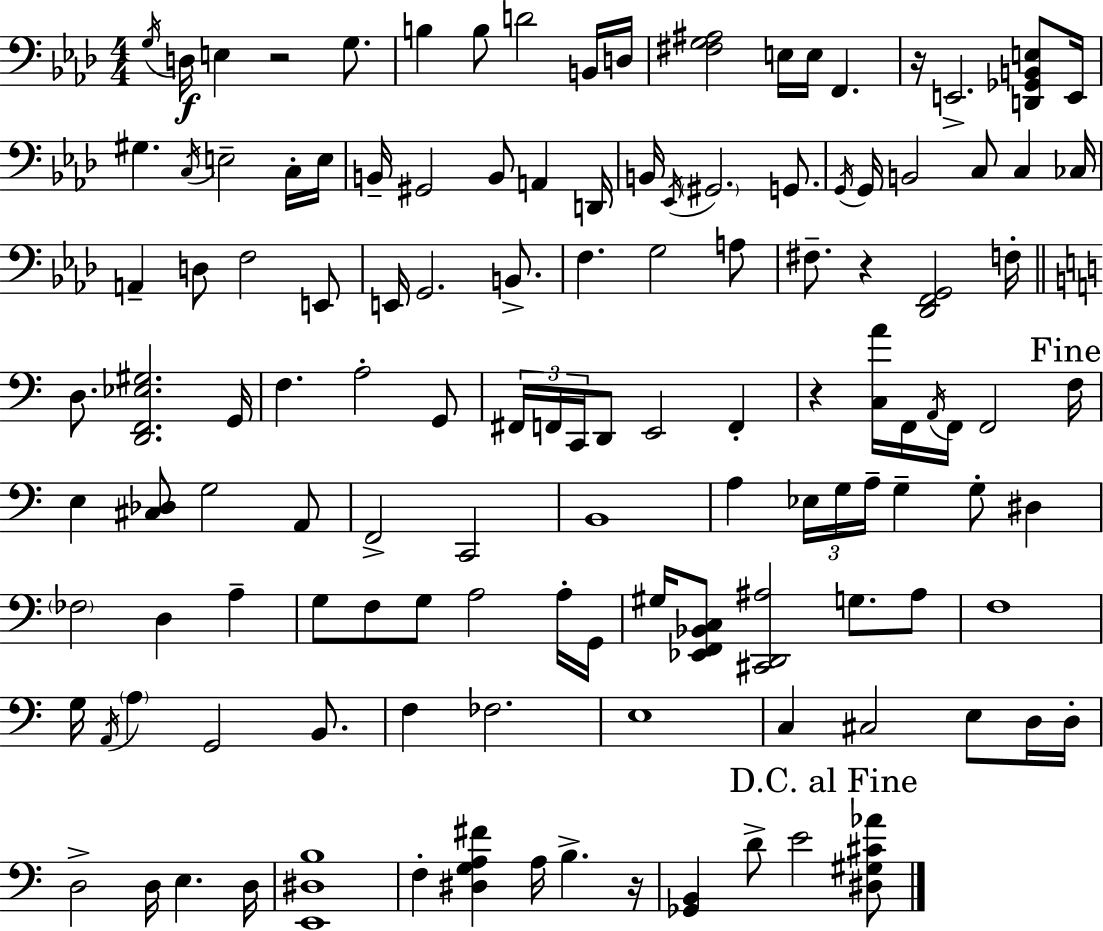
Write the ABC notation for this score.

X:1
T:
M:4/4
L:1/8
K:Ab clef=bass
{/G,/2} !f!=D,/2 =E,2 z4 G,3/2 | =B,2 =B, =D4 =B,,/2 =D,/2 | [^F,G,^A,]4 =E,/2 =E,/2 =F,,3 | z/2 !accent!=E,,6 [=D,,_G,,=B,,=E,] =E,,/2 |
^G,3 {/C,/2} !tenuto!=E,4 .C,/2 =E,/2 | !tenuto!=B,,/2 ^G,,4 =B,, =A,,2 =D,,/2 | =B,,/2 {/E,,/2} ^G,,6 =G,,3/2 | {/G,,/2} G,,/2 =B,,4 C, C,2 _C,/2 |
!tenuto!=A,,2 =D, F,4 =E,, | =E,,/2 G,,6 !accent!=B,,3/2 | F,3 G,4 =A, | !tenuto!^F,3/2 z2 [D,,=F,,G,,]4 .=F,/2 ||
K:C clef=bass
D,3/2 [D,,F,,_E,^G,]6 =G,,/2 | F,3 .A,4 G,, | (3^F,,/2 =F,,/2 C,,/2 D,, E,,4 .=F,,2 | z2 [C,A]/2 F,,/2 {/A,,/2} F,,/2 F,,4 F,/2 "^Fine"|
E,2 [^C,_D,] G,4 A,, | !accent!F,,4 C,,4 | B,,8 | A,2 (3_E,/2 G,/2 !tenuto!A,/2 !tenuto!G,2 .G, ^D,2 |
_F,4 D,2 !tenuto!A,2 | G, F, G, A,4 .A,/2 G,,/2 | ^G,/2 [_E,,F,,_B,,C,] [^C,,D,,^A,]4 =G,3/2 ^A, | F,8 |
G,/2 {/A,,/2} A,2 G,,4 B,,3/2 | F,2 _F,6 | E,8 | C,2 ^C,4 E, D,/2 .D,/2 |
!accent!D,4 D,/2 E,3 D,/2 | [E,,^D,B,]8 | .F,2 [^D,G,A,^F]2 A,/2 !accent!B,3 z/2 | [_G,,B,,]2 !accent!D E4 [^D,^G,^C_A] "^D.C. al Fine"|]